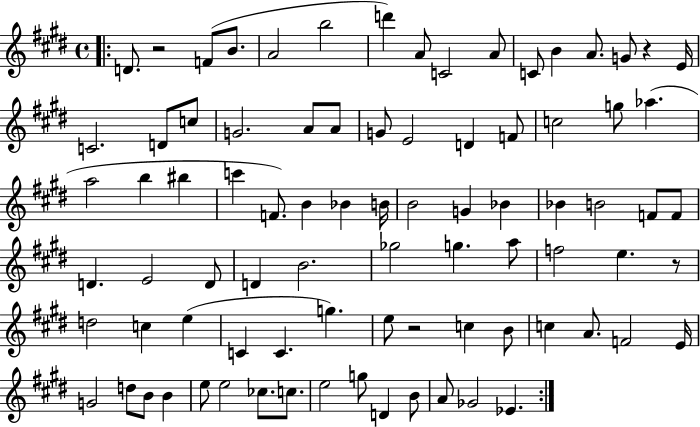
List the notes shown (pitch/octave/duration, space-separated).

D4/e. R/h F4/e B4/e. A4/h B5/h D6/q A4/e C4/h A4/e C4/e B4/q A4/e. G4/e R/q E4/s C4/h. D4/e C5/e G4/h. A4/e A4/e G4/e E4/h D4/q F4/e C5/h G5/e Ab5/q. A5/h B5/q B#5/q C6/q F4/e. B4/q Bb4/q B4/s B4/h G4/q Bb4/q Bb4/q B4/h F4/e F4/e D4/q. E4/h D4/e D4/q B4/h. Gb5/h G5/q. A5/e F5/h E5/q. R/e D5/h C5/q E5/q C4/q C4/q. G5/q. E5/e R/h C5/q B4/e C5/q A4/e. F4/h E4/s G4/h D5/e B4/e B4/q E5/e E5/h Cb5/e. C5/e. E5/h G5/e D4/q B4/e A4/e Gb4/h Eb4/q.